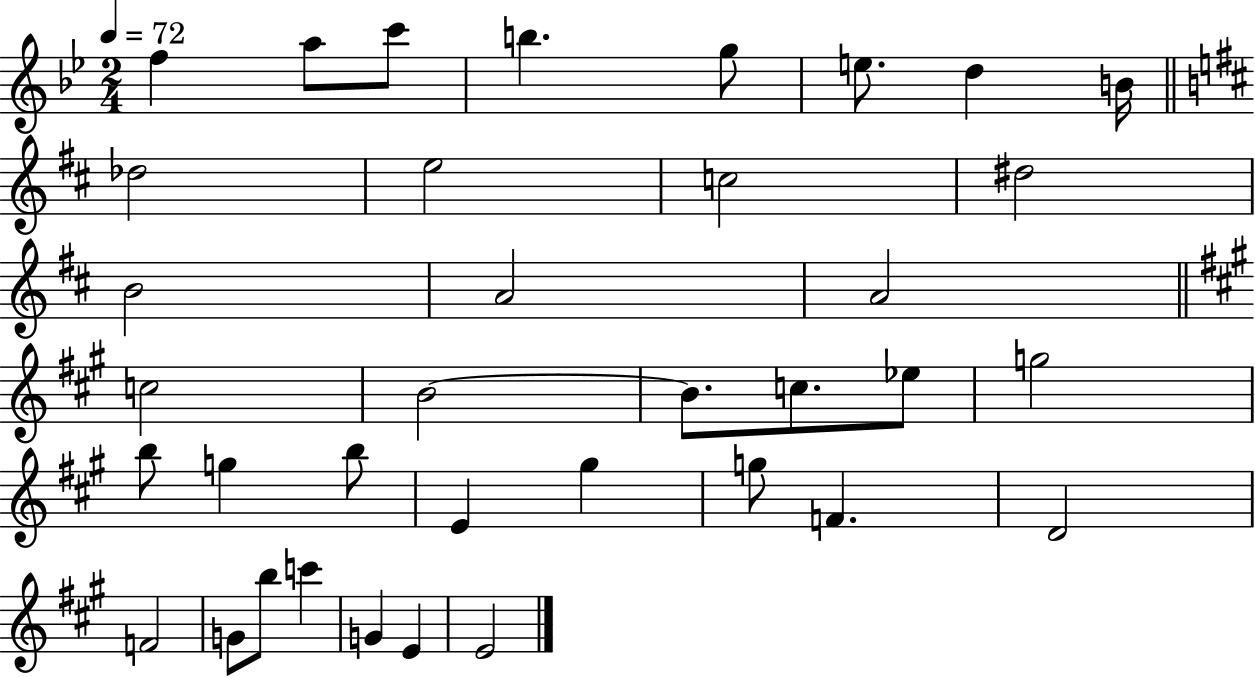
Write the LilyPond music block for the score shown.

{
  \clef treble
  \numericTimeSignature
  \time 2/4
  \key bes \major
  \tempo 4 = 72
  f''4 a''8 c'''8 | b''4. g''8 | e''8. d''4 b'16 | \bar "||" \break \key b \minor des''2 | e''2 | c''2 | dis''2 | \break b'2 | a'2 | a'2 | \bar "||" \break \key a \major c''2 | b'2~ | b'8. c''8. ees''8 | g''2 | \break b''8 g''4 b''8 | e'4 gis''4 | g''8 f'4. | d'2 | \break f'2 | g'8 b''8 c'''4 | g'4 e'4 | e'2 | \break \bar "|."
}